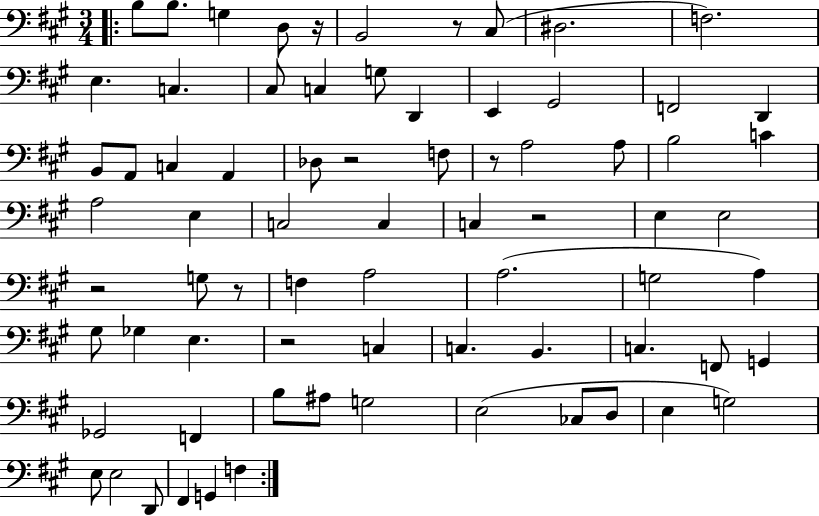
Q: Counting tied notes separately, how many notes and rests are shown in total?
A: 74